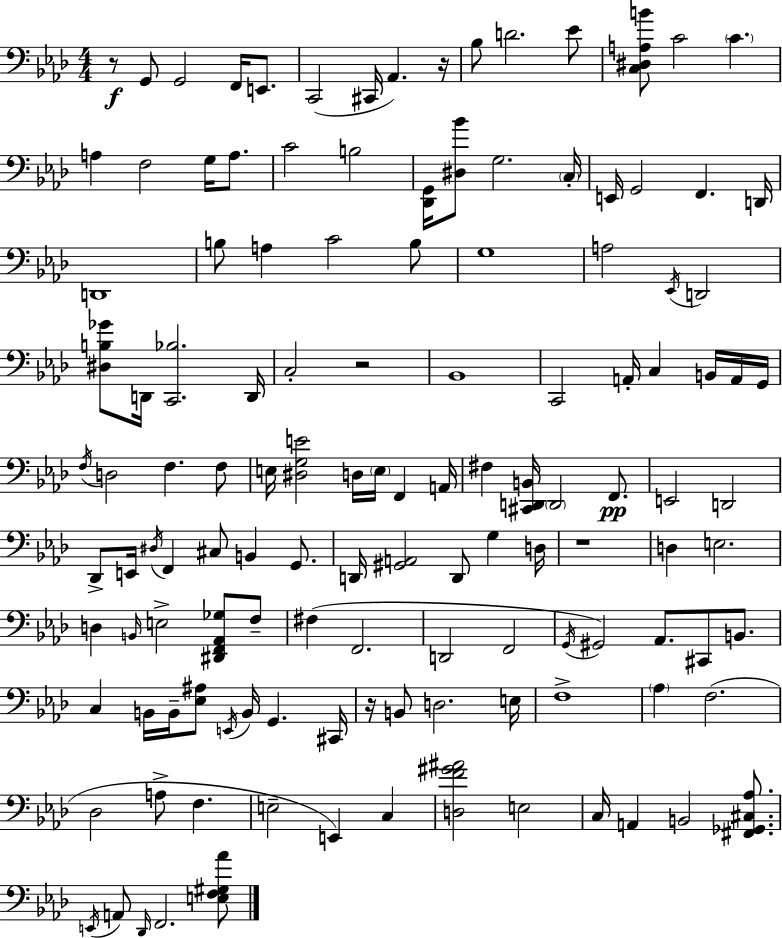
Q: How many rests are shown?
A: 5